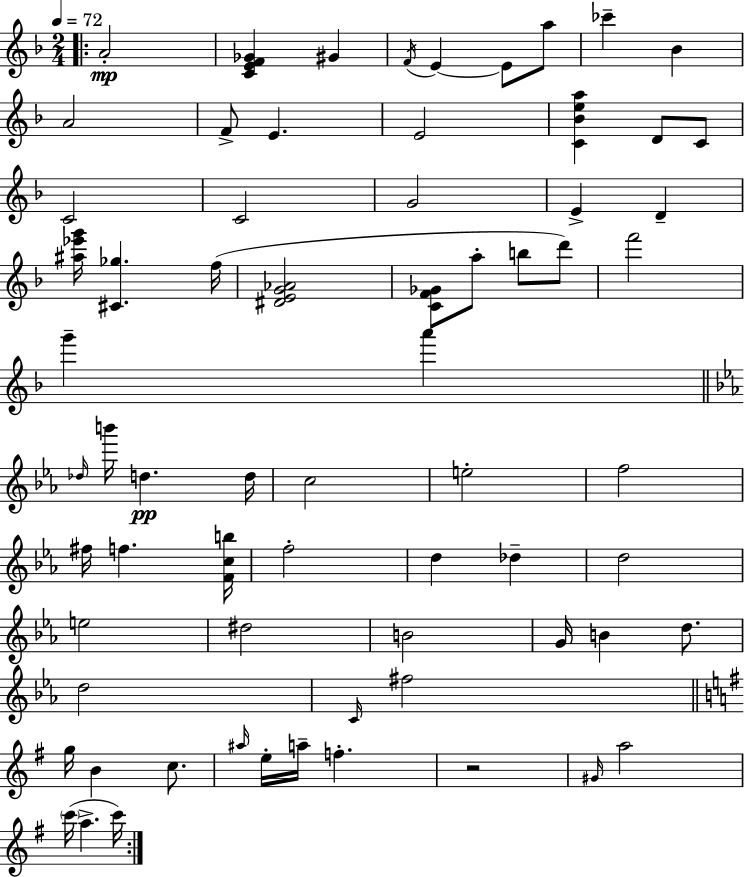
{
  \clef treble
  \numericTimeSignature
  \time 2/4
  \key f \major
  \tempo 4 = 72
  \repeat volta 2 { \bar ".|:" a'2-.\mp | <c' e' f' ges'>4 gis'4 | \acciaccatura { f'16 } e'4~ e'8 a''8 | ces'''4-- bes'4 | \break a'2 | f'8-> e'4. | e'2 | <c' bes' e'' a''>4 d'8 c'8 | \break c'2 | c'2 | g'2 | e'4-> d'4-- | \break <ais'' ees''' g'''>16 <cis' ges''>4. f''16( | <dis' e' g' aes'>2 | <c' f' ges'>8 a''8-. b''8 d'''8) | f'''2 | \break g'''4-- a'''4 | \bar "||" \break \key c \minor \grace { des''16 } b'''16 d''4.\pp d''16 | c''2 | e''2-. | f''2 | \break fis''16 f''4. <f' c'' b''>16 | f''2-. | d''4 des''4-- | d''2 | \break e''2 | dis''2 | b'2 | g'16 b'4 d''8. | \break d''2 | \grace { c'16 } fis''2 | \bar "||" \break \key g \major g''16 b'4 c''8. | \grace { ais''16 } e''16-. a''16-- f''4.-. | r2 | \grace { gis'16 } a''2 | \break \parenthesize c'''16( a''4.-> c'''16) | }
}